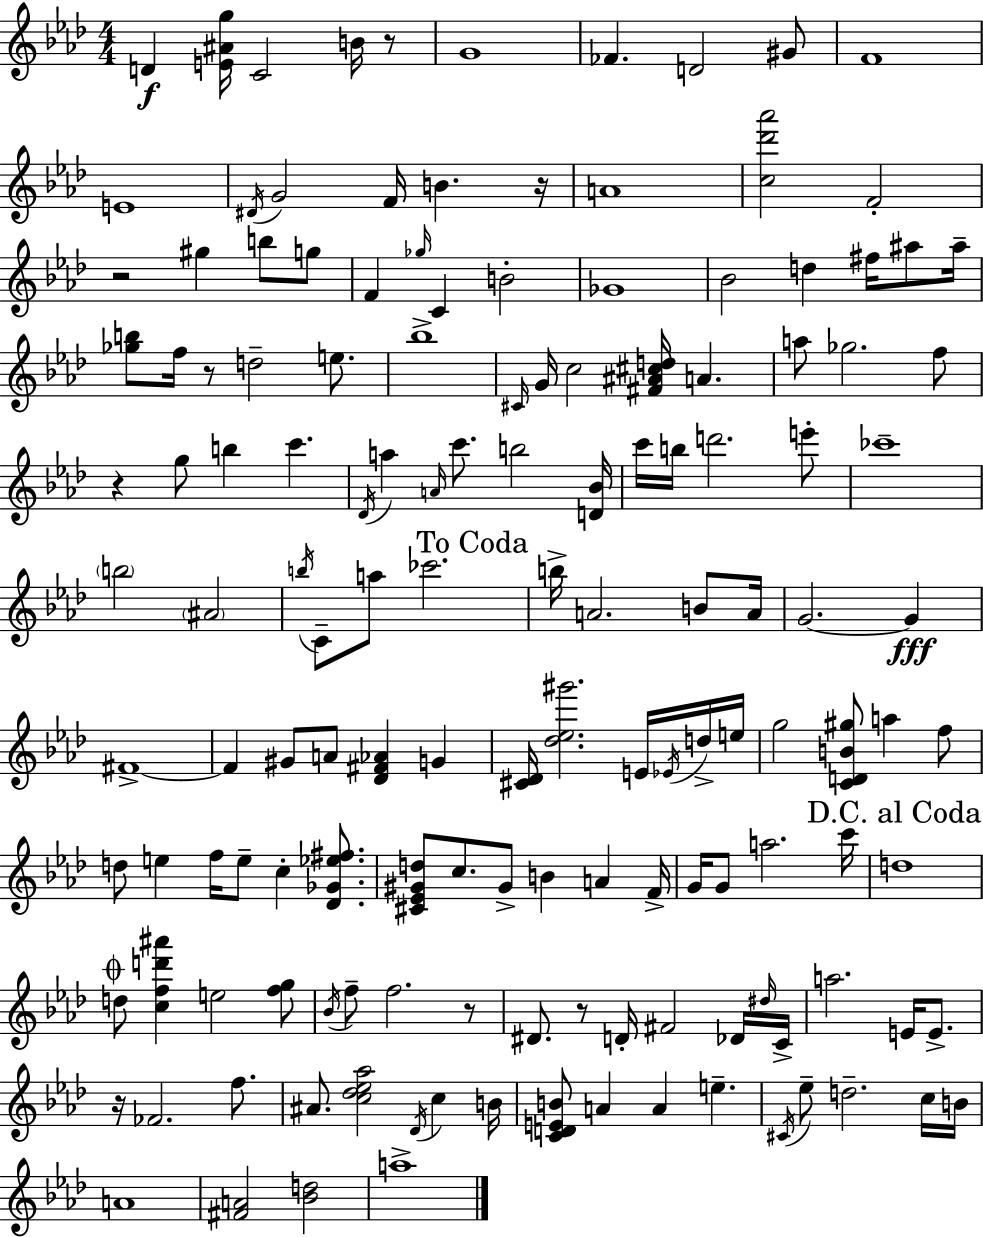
D4/q [E4,A#4,G5]/s C4/h B4/s R/e G4/w Fb4/q. D4/h G#4/e F4/w E4/w {D#4/s} G4/h F4/s B4/q. R/s A4/w [C5,Db6,Ab6]/h F4/h R/h G#5/q B5/e G5/e F4/q {Gb5/s} C4/q B4/h Gb4/w Bb4/h D5/q F#5/s A#5/e A#5/s [Gb5,B5]/e F5/s R/e D5/h E5/e. Bb5/w {C#4/s} G4/s C5/h [F#4,A#4,C#5,D5]/s A4/q. A5/e Gb5/h. F5/e R/q G5/e B5/q C6/q. {Db4/s} A5/q {A4/s} C6/e. B5/h [D4,Bb4]/s C6/s B5/s D6/h. E6/e Cb6/w B5/h A#4/h {B5/s} C4/e A5/e Cb6/h. B5/s A4/h. B4/e A4/s G4/h. G4/q F#4/w F#4/q G#4/e A4/e [Db4,F#4,Ab4]/q G4/q [C#4,Db4]/s [Db5,Eb5,G#6]/h. E4/s {Eb4/s} D5/s E5/s G5/h [C4,D4,B4,G#5]/e A5/q F5/e D5/e E5/q F5/s E5/e C5/q [Db4,Gb4,Eb5,F#5]/e. [C#4,Eb4,G#4,D5]/e C5/e. G#4/e B4/q A4/q F4/s G4/s G4/e A5/h. C6/s D5/w D5/e [C5,F5,D6,A#6]/q E5/h [F5,G5]/e {Bb4/s} F5/e F5/h. R/e D#4/e. R/e D4/s F#4/h Db4/s {D#5/s} C4/s A5/h. E4/s E4/e. R/s Fb4/h. F5/e. A#4/e. [C5,Db5,Eb5,Ab5]/h {Db4/s} C5/q B4/s [C4,D4,E4,B4]/e A4/q A4/q E5/q. {C#4/s} Eb5/e D5/h. C5/s B4/s A4/w [F#4,A4]/h [Bb4,D5]/h A5/w